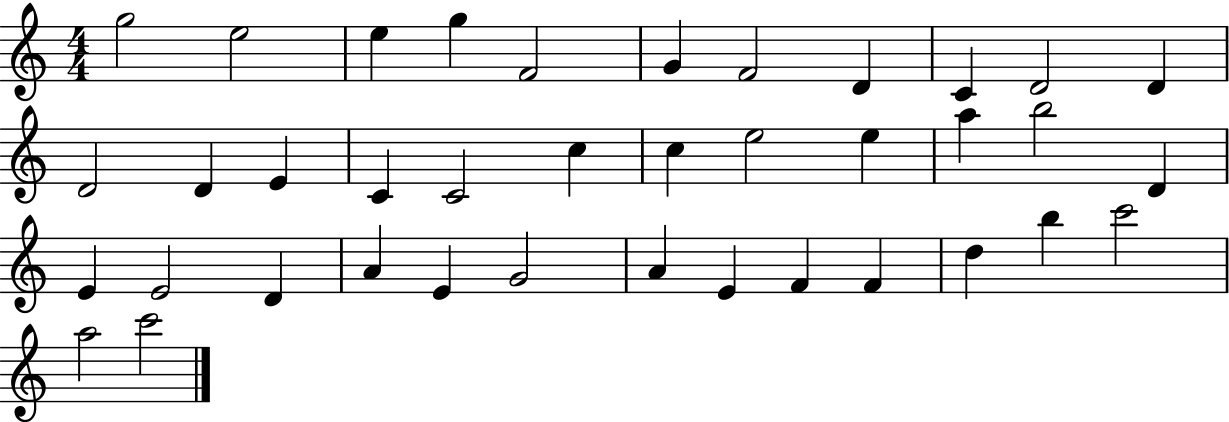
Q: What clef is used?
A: treble